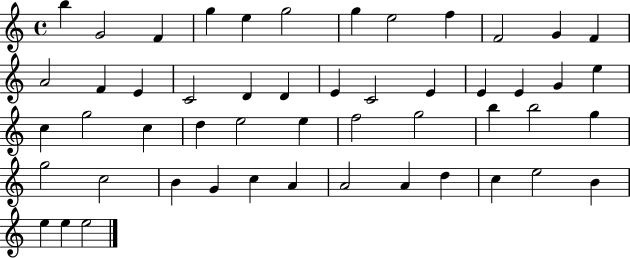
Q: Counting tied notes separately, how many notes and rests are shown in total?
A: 51